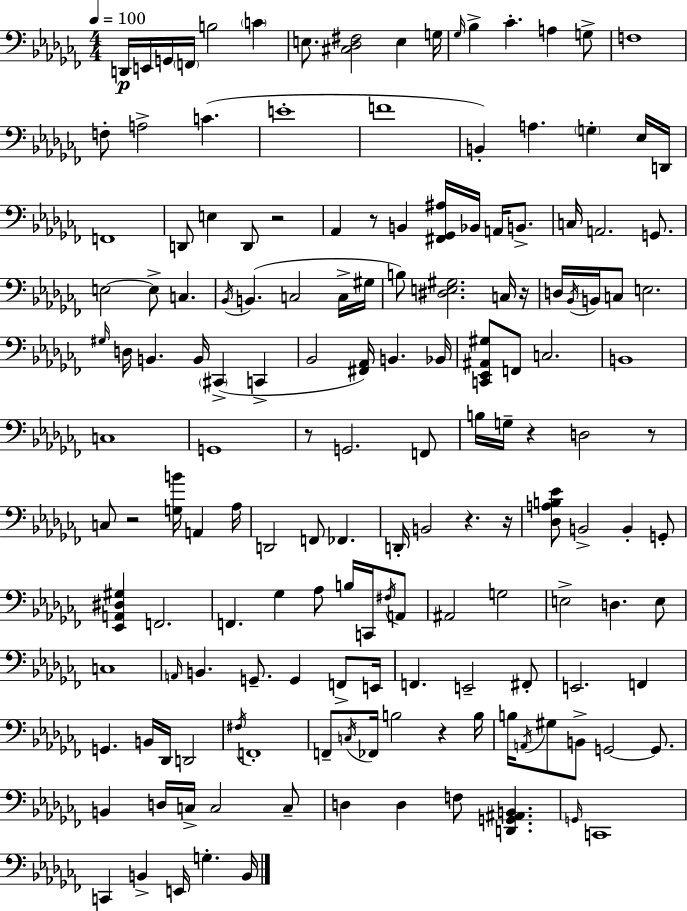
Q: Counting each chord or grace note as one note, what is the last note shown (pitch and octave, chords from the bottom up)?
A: B2